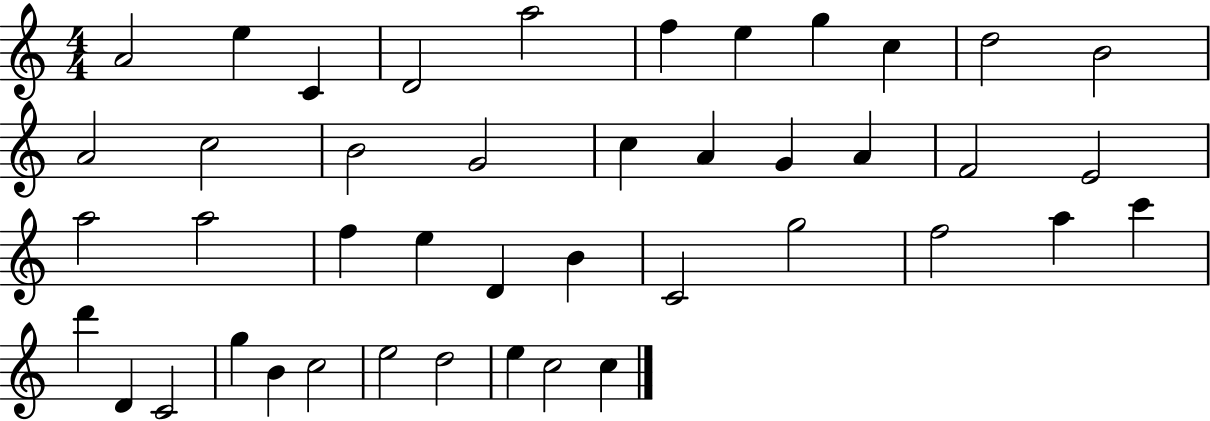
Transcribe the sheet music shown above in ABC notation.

X:1
T:
M:4/4
L:1/8
K:C
A4 e2 C2 | D4 a4 | f2 e2 g2 c2 | d4 B4 |
A4 c4 | B4 G4 | c2 A2 G2 A2 | F4 E4 |
a4 a4 | f2 e2 D2 B2 | C4 g4 | f4 a2 c'2 |
d'2 D2 C4 | g2 B2 c4 | e4 d4 | e2 c4 c2 |]